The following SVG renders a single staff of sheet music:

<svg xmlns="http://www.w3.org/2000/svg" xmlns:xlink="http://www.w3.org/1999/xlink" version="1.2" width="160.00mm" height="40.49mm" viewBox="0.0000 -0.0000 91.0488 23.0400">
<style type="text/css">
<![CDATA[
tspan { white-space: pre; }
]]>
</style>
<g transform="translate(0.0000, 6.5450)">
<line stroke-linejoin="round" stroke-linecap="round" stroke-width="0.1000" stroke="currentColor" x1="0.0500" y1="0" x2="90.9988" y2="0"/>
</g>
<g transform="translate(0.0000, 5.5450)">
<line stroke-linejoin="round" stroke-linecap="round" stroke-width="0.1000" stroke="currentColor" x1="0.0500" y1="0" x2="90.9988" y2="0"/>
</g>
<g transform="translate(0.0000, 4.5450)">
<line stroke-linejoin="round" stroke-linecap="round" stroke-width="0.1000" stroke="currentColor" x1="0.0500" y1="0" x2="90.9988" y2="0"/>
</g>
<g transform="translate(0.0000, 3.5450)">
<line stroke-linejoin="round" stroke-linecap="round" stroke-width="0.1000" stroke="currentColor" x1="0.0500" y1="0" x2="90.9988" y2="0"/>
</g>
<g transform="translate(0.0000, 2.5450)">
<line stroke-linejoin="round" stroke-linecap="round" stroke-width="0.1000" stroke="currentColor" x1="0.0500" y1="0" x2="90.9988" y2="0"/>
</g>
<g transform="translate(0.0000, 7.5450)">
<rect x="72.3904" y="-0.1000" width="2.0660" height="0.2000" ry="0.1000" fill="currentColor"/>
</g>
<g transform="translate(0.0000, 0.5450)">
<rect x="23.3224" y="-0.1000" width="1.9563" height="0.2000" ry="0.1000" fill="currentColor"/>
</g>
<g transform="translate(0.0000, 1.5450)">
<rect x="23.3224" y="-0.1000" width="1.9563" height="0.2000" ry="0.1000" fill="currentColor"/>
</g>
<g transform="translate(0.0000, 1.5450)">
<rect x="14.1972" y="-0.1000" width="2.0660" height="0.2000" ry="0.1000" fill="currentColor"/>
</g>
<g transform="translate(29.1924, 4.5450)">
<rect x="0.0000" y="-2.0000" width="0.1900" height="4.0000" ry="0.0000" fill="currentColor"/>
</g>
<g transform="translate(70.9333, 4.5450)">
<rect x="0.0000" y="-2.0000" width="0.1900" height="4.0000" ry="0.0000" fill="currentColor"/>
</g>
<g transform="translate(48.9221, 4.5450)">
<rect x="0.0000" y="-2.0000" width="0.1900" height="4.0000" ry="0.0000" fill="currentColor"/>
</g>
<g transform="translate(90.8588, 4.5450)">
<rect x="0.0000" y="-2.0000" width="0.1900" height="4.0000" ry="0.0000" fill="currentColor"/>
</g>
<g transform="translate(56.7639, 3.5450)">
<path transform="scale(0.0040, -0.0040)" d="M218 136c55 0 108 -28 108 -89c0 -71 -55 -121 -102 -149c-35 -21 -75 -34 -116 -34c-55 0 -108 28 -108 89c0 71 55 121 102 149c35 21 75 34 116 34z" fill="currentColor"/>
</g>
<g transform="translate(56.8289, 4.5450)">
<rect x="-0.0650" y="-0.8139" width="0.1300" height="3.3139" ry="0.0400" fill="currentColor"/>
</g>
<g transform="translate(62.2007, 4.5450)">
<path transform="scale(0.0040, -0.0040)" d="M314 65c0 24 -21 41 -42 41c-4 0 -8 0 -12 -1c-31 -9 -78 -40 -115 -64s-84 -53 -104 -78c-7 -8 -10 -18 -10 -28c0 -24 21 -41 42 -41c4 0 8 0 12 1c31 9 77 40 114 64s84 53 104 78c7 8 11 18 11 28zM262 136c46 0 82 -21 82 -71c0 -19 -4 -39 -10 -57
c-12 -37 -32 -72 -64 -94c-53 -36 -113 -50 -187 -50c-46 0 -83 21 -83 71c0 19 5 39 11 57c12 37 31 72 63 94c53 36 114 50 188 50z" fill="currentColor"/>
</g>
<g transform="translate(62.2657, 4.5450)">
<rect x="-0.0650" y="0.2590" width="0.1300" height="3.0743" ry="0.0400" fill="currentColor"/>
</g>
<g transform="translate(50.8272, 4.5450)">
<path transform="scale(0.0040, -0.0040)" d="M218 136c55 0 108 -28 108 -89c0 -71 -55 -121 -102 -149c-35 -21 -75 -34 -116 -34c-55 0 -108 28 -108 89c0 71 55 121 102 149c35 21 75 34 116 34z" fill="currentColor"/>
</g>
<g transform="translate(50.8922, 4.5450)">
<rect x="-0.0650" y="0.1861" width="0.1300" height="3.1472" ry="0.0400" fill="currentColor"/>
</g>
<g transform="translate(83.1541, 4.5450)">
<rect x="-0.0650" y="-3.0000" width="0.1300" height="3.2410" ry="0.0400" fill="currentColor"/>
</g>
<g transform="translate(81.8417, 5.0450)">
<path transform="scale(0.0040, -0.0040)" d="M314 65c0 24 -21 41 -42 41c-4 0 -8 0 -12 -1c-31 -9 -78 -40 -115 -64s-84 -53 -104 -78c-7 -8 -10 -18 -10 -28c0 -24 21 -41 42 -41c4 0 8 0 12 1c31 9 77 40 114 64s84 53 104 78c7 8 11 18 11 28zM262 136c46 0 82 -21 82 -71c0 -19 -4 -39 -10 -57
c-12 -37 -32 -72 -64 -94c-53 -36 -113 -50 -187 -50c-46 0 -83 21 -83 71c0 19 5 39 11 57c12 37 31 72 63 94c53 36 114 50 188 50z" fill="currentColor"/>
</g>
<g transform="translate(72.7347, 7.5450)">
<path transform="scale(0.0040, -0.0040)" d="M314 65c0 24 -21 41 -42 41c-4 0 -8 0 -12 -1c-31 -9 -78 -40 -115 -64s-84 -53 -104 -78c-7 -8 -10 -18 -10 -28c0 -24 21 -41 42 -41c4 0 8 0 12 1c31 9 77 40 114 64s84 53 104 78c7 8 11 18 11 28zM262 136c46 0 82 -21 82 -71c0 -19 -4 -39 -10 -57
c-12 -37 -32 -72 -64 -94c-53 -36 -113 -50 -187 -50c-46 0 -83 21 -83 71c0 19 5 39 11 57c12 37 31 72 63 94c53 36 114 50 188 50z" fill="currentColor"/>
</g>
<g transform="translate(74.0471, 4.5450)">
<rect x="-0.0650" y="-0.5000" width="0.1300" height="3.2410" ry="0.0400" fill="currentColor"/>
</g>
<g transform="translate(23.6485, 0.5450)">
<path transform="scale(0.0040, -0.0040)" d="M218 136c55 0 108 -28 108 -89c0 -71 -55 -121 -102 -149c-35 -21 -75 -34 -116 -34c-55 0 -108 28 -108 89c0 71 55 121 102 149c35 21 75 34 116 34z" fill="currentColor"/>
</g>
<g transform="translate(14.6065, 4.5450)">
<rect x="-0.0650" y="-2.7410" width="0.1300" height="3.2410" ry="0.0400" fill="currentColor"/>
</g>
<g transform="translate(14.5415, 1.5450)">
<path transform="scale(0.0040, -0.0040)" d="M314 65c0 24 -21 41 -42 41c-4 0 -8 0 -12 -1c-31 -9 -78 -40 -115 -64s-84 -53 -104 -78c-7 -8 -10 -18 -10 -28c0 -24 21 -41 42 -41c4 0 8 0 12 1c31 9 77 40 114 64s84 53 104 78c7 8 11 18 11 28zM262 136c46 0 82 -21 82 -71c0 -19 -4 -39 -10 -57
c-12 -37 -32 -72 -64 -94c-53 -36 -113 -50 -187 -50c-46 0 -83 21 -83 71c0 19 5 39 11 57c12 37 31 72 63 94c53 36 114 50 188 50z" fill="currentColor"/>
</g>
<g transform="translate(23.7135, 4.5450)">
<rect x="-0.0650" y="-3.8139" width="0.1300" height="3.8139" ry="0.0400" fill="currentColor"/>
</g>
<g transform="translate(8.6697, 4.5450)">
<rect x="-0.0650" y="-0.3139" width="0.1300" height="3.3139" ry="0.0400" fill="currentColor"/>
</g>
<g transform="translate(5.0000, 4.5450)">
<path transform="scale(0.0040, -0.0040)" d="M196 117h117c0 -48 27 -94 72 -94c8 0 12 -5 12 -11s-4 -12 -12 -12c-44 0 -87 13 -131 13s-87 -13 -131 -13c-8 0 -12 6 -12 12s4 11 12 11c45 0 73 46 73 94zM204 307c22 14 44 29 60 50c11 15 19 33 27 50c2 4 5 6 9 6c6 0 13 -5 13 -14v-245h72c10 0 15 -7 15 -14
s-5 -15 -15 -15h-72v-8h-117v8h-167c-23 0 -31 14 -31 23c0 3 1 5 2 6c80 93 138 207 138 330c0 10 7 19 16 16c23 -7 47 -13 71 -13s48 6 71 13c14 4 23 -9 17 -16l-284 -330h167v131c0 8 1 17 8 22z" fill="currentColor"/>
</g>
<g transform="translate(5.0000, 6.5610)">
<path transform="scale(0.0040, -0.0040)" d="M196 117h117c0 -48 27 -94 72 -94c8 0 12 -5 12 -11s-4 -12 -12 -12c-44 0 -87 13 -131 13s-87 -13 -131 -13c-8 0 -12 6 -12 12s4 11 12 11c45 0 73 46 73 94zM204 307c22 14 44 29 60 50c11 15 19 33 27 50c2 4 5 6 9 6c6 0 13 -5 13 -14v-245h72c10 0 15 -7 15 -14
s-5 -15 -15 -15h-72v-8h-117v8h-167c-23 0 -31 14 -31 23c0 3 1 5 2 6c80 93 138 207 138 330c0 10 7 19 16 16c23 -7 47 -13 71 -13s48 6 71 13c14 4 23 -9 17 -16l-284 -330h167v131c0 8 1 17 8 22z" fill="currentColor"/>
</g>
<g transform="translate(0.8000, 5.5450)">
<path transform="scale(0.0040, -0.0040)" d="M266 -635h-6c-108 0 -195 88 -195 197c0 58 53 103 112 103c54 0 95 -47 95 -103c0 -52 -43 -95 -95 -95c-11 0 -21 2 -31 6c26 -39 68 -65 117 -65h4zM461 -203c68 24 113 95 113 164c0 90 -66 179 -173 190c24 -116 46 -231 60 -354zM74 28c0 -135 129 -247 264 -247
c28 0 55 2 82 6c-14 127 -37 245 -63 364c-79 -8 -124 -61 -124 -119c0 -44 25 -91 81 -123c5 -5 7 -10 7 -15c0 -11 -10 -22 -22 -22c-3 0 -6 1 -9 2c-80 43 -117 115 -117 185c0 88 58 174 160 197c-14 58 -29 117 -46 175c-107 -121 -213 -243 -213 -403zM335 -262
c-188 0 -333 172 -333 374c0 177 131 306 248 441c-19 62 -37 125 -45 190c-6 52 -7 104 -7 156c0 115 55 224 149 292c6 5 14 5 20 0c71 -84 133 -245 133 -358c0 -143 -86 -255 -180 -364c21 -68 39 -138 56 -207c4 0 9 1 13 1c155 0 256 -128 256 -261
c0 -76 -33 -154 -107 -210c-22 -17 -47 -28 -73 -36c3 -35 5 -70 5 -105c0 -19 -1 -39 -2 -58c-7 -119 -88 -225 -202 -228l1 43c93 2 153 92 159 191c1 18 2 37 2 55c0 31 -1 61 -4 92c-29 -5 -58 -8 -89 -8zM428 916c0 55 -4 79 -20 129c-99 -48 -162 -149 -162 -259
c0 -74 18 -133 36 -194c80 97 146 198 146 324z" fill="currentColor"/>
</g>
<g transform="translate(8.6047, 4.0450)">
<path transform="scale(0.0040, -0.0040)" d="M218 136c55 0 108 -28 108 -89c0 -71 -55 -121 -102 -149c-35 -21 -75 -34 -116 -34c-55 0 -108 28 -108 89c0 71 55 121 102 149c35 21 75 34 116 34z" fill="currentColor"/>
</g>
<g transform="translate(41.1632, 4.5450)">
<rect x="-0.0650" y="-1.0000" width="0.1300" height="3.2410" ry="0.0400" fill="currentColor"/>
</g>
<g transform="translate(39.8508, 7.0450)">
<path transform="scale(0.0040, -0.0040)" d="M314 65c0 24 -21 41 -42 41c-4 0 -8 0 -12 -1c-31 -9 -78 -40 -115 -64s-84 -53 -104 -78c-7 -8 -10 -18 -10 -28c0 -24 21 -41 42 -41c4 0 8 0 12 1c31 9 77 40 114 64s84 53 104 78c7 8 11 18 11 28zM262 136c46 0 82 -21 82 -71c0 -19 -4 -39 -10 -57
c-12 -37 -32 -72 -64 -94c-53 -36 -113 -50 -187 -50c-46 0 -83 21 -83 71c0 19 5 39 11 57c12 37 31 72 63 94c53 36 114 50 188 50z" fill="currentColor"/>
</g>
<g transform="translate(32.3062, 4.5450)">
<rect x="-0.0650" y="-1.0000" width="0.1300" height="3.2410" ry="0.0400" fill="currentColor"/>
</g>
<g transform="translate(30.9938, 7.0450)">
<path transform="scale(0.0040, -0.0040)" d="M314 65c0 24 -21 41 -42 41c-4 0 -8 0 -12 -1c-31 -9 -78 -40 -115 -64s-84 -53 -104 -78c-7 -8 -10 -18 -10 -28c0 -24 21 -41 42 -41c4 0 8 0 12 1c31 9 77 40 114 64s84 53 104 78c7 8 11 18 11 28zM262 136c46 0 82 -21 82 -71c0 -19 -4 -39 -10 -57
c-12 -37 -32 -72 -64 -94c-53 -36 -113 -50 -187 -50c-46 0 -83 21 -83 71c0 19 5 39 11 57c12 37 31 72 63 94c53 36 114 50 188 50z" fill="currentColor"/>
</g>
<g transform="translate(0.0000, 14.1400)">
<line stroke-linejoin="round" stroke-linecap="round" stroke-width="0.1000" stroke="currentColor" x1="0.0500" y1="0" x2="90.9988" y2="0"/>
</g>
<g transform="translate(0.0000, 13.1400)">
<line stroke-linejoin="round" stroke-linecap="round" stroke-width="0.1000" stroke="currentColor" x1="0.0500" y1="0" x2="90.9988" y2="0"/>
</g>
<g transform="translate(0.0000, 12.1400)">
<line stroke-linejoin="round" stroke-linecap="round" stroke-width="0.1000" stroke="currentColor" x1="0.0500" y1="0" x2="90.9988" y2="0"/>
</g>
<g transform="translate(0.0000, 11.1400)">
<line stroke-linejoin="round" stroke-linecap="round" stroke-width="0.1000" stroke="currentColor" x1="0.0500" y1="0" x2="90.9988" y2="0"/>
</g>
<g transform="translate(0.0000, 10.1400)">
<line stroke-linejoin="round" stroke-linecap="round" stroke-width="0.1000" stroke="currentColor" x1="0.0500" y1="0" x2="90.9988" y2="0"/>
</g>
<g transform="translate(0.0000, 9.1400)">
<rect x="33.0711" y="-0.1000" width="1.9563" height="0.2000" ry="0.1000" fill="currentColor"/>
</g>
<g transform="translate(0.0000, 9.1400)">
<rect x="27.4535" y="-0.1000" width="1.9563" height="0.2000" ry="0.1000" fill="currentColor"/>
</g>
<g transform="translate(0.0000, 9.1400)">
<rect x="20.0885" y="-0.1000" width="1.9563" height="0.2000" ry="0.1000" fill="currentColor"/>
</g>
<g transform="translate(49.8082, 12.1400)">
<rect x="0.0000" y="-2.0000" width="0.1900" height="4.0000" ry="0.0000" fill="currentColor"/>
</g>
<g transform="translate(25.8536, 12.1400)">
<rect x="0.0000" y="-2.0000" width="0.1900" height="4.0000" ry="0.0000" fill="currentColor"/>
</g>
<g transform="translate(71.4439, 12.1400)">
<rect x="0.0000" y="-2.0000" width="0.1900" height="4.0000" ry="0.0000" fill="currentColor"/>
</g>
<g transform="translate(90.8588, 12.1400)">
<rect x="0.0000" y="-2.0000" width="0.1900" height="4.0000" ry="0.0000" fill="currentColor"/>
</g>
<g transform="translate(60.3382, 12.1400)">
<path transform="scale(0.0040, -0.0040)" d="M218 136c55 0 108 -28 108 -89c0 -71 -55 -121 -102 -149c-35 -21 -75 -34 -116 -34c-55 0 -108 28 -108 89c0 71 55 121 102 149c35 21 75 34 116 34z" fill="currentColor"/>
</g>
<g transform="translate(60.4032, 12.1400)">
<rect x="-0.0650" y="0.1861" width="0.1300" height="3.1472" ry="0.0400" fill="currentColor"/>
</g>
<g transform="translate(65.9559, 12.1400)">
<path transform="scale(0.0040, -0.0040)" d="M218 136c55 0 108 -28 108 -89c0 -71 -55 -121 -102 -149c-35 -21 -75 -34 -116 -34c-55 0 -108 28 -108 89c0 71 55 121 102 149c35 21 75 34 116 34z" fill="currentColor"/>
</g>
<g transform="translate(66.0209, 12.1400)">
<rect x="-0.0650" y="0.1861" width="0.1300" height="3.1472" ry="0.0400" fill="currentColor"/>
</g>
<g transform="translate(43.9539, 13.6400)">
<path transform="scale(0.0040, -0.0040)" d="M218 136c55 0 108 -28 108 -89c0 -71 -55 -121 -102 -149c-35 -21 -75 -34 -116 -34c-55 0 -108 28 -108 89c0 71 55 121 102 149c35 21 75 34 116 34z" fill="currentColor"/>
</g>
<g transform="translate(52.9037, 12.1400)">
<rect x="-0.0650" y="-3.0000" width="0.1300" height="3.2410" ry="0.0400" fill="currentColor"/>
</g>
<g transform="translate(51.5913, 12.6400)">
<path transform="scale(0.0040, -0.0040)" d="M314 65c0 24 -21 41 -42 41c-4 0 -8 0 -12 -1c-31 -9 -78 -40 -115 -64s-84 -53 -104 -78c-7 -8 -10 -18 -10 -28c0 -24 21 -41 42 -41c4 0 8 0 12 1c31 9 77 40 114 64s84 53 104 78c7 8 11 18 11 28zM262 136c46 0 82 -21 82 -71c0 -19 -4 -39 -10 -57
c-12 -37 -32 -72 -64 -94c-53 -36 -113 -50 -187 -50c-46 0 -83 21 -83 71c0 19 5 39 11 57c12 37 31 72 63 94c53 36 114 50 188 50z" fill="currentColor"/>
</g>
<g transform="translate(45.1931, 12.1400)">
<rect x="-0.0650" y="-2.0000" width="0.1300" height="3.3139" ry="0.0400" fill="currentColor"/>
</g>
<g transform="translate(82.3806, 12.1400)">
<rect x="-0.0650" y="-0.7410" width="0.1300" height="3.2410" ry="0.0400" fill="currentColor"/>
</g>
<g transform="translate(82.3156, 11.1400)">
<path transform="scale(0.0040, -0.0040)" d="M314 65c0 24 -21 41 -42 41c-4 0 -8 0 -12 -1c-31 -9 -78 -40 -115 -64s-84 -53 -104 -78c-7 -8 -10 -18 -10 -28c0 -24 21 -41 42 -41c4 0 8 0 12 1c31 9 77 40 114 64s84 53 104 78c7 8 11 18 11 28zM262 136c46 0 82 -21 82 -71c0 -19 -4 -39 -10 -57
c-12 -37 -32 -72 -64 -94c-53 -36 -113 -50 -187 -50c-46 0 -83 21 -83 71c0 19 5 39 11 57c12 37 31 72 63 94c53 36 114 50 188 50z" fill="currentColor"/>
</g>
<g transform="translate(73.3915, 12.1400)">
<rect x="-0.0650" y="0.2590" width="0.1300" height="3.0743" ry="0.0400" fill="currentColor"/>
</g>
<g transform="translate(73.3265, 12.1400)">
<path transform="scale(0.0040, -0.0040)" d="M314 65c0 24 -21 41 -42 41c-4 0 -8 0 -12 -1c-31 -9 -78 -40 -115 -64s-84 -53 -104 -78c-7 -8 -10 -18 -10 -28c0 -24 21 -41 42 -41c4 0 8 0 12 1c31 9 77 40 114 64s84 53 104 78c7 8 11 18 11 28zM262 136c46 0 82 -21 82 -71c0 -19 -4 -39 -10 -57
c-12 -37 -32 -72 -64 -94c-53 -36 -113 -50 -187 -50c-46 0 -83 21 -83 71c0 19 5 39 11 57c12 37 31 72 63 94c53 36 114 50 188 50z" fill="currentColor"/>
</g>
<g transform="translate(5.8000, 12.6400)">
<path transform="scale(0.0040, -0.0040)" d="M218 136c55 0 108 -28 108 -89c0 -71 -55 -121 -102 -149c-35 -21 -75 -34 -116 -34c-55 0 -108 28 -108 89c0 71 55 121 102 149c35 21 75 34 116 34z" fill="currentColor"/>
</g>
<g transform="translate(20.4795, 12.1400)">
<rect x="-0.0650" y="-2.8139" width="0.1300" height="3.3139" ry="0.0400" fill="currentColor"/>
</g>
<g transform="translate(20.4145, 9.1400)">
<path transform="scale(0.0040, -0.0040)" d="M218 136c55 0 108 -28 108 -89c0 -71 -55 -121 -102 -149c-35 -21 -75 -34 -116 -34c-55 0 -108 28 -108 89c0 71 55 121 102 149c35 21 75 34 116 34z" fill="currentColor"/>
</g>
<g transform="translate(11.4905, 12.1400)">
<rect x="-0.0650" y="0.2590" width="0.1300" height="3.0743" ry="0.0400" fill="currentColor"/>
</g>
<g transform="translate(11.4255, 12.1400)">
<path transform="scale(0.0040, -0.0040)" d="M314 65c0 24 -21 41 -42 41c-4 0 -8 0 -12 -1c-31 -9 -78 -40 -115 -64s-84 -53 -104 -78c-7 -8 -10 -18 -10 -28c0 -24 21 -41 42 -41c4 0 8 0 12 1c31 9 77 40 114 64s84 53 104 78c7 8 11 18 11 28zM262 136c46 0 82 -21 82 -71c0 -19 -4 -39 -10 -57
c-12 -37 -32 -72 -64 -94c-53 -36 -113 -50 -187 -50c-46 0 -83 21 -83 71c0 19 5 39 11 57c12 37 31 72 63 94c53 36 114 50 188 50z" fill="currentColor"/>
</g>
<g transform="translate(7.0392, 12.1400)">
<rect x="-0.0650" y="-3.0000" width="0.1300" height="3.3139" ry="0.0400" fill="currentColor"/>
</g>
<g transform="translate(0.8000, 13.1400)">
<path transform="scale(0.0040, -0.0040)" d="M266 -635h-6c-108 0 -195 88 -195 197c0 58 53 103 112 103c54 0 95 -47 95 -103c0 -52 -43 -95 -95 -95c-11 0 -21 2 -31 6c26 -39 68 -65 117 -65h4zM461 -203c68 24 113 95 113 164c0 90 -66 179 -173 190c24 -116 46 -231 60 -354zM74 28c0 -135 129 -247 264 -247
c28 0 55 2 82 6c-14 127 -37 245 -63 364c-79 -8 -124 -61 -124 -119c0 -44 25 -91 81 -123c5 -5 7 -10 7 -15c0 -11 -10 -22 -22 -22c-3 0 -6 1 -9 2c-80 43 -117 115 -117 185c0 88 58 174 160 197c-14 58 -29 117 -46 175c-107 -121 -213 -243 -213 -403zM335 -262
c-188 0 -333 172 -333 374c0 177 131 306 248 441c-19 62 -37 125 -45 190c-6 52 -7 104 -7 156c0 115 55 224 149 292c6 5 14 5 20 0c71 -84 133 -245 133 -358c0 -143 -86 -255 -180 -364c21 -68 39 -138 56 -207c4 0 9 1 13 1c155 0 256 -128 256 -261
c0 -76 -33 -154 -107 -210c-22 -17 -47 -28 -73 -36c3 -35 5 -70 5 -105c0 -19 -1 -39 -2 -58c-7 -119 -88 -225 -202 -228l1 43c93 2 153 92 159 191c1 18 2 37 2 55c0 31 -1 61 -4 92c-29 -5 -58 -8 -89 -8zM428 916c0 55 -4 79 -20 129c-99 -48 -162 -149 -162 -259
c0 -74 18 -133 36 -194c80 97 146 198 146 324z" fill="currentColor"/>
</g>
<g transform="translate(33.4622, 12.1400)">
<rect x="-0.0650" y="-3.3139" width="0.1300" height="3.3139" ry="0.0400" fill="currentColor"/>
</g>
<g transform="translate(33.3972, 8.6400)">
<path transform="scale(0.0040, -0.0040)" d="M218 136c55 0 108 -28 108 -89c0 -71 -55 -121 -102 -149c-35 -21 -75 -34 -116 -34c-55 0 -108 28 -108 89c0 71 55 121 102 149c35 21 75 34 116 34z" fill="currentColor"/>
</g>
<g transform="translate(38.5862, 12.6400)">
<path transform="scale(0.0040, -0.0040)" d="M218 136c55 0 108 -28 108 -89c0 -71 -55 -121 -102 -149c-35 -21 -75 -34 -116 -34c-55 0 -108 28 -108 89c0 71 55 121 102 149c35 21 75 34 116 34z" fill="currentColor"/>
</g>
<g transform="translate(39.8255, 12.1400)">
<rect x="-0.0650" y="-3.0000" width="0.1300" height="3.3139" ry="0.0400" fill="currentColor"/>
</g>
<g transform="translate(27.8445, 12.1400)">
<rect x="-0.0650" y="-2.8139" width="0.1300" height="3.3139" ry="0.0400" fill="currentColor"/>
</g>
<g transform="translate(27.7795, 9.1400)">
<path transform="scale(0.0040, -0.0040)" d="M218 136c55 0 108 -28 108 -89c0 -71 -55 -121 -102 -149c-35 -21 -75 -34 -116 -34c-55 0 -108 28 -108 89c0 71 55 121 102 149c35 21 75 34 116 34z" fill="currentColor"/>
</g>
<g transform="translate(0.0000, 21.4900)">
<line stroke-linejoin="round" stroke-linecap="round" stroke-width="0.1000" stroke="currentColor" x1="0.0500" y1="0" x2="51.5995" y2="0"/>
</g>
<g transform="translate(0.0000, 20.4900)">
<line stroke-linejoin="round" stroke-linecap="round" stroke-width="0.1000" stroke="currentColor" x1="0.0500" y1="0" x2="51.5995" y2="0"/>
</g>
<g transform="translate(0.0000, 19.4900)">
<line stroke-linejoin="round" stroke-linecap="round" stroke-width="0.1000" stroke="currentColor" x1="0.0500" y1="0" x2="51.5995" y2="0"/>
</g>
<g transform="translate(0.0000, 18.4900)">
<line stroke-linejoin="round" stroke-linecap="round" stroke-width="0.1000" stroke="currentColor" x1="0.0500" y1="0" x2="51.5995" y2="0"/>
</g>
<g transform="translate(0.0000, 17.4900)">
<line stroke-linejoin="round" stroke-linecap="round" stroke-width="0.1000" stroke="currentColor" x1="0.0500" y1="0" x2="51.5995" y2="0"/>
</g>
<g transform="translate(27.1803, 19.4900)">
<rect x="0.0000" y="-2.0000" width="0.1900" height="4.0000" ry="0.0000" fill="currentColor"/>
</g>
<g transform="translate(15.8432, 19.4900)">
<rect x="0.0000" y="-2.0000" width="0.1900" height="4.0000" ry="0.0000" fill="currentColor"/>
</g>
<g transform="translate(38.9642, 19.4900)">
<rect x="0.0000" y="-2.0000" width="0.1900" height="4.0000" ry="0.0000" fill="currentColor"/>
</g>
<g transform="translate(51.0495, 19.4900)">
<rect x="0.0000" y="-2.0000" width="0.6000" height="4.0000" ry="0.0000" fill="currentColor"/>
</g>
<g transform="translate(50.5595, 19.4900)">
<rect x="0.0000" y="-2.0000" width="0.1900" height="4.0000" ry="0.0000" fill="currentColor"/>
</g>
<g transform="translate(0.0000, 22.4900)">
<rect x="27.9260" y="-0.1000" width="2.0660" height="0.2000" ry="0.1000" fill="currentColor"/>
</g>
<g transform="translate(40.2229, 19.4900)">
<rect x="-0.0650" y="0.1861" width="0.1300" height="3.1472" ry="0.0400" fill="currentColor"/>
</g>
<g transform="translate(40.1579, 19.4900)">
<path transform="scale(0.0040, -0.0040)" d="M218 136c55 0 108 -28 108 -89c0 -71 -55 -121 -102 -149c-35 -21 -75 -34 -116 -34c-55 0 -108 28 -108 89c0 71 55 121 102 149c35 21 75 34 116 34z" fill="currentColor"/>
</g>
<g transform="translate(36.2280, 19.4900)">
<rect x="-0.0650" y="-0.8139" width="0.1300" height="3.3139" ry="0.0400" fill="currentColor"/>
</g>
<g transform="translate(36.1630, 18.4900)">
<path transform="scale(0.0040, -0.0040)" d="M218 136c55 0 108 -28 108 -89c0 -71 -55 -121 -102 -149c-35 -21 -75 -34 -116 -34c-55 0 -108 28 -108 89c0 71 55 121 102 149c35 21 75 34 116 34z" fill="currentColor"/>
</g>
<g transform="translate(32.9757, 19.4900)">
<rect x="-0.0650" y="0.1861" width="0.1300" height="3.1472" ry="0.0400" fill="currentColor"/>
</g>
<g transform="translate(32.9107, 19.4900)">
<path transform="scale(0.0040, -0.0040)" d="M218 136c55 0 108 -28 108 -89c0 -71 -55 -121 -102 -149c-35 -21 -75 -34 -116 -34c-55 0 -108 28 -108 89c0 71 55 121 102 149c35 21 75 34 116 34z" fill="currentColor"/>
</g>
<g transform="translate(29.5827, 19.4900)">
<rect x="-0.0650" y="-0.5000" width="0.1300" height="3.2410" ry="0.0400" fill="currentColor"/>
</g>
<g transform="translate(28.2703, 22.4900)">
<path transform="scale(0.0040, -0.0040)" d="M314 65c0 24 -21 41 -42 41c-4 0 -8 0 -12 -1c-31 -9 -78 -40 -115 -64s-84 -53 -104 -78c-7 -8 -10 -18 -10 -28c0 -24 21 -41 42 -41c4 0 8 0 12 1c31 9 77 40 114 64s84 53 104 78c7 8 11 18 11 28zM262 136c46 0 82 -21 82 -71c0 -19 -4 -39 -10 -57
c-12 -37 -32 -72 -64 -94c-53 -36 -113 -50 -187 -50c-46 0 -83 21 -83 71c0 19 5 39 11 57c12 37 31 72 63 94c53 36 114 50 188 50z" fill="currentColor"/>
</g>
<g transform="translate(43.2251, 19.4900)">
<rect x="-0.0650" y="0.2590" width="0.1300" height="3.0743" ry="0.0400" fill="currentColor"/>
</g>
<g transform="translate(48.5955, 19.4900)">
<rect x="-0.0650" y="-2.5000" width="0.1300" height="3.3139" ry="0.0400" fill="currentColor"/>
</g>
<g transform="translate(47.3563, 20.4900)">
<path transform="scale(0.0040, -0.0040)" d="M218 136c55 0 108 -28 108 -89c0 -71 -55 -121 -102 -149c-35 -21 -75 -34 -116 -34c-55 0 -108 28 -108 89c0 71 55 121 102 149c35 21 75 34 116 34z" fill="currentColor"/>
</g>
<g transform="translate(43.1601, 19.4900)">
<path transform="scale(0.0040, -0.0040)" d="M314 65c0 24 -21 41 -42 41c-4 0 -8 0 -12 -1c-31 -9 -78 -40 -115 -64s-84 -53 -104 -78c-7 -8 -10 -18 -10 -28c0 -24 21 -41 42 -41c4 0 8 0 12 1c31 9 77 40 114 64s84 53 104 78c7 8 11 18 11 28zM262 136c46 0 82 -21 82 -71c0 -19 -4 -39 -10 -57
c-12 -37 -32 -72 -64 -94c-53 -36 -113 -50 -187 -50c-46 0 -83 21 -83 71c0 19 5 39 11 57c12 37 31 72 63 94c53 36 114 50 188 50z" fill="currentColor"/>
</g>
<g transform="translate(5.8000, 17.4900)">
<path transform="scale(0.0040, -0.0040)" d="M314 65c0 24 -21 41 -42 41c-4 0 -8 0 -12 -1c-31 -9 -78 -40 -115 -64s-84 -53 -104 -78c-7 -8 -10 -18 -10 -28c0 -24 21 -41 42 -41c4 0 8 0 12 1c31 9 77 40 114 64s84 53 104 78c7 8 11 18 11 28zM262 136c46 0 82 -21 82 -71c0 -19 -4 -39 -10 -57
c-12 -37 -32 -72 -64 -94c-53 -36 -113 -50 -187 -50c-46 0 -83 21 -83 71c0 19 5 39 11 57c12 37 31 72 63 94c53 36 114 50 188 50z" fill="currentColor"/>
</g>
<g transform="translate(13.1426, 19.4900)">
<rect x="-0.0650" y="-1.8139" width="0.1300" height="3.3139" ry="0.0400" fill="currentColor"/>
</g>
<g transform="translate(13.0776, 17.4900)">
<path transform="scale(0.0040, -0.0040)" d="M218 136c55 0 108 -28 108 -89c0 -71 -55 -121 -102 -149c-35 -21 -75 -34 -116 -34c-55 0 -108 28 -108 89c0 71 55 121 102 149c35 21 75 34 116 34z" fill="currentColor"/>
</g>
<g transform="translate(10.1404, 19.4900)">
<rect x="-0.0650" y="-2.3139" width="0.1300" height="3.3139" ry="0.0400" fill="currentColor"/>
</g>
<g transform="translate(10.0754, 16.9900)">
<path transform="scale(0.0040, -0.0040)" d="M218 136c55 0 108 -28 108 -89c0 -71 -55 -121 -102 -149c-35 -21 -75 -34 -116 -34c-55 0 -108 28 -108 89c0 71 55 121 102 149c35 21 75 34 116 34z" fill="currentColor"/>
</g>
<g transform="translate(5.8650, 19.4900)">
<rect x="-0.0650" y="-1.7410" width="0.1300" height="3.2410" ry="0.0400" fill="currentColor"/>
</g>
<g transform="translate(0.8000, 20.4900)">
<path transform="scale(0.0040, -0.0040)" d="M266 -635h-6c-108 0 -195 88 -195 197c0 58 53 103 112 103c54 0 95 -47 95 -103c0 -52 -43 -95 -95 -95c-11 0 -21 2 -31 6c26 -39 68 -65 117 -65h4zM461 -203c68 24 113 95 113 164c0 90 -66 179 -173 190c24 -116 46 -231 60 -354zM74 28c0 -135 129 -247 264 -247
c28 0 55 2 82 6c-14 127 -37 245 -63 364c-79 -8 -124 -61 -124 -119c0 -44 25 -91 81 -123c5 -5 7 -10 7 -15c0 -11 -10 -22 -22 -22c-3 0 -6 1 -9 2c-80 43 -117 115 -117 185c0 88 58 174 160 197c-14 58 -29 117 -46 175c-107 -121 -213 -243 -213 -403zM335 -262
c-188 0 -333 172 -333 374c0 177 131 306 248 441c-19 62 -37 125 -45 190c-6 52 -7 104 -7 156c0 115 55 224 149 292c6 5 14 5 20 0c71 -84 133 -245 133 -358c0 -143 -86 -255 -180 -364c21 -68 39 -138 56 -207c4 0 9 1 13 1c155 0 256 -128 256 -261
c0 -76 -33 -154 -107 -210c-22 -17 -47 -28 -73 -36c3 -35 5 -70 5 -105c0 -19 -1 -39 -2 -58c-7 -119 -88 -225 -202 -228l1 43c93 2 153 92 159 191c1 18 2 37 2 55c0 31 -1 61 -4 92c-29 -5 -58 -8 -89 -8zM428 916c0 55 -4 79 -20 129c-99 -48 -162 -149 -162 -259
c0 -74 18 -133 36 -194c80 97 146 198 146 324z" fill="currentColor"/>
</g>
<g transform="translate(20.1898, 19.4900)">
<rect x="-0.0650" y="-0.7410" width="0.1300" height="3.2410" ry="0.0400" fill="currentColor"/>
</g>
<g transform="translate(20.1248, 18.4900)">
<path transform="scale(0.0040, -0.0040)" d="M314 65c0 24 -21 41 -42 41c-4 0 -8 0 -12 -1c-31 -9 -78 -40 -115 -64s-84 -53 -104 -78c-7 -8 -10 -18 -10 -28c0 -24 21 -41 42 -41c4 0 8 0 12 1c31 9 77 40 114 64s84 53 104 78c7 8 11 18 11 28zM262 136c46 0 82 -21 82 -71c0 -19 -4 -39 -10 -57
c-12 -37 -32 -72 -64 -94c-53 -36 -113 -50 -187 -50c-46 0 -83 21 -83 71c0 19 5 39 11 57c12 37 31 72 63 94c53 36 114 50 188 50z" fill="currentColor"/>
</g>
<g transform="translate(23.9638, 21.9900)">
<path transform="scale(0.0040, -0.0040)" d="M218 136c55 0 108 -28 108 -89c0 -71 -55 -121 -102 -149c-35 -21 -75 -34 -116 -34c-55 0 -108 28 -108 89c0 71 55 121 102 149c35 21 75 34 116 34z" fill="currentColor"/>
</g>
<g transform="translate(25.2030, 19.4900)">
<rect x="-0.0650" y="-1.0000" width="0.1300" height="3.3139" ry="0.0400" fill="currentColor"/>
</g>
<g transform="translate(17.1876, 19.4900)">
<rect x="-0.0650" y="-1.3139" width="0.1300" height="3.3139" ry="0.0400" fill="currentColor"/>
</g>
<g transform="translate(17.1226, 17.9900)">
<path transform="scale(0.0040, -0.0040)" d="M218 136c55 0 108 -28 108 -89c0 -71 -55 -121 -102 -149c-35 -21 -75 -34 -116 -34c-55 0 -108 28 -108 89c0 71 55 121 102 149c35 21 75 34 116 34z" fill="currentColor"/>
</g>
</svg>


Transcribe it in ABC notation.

X:1
T:
M:4/4
L:1/8
K:C
c2 a4 c'2 | D4 D4 | B2 d2 B4 | C4 A4 |
A2 B4 a2 | a2 b2 A2 F2 | A4 B2 B2 | B4 d4 |
f4 g2 f2 | e2 d4 D2 | C4 B2 d2 | B2 B4 G2 |]